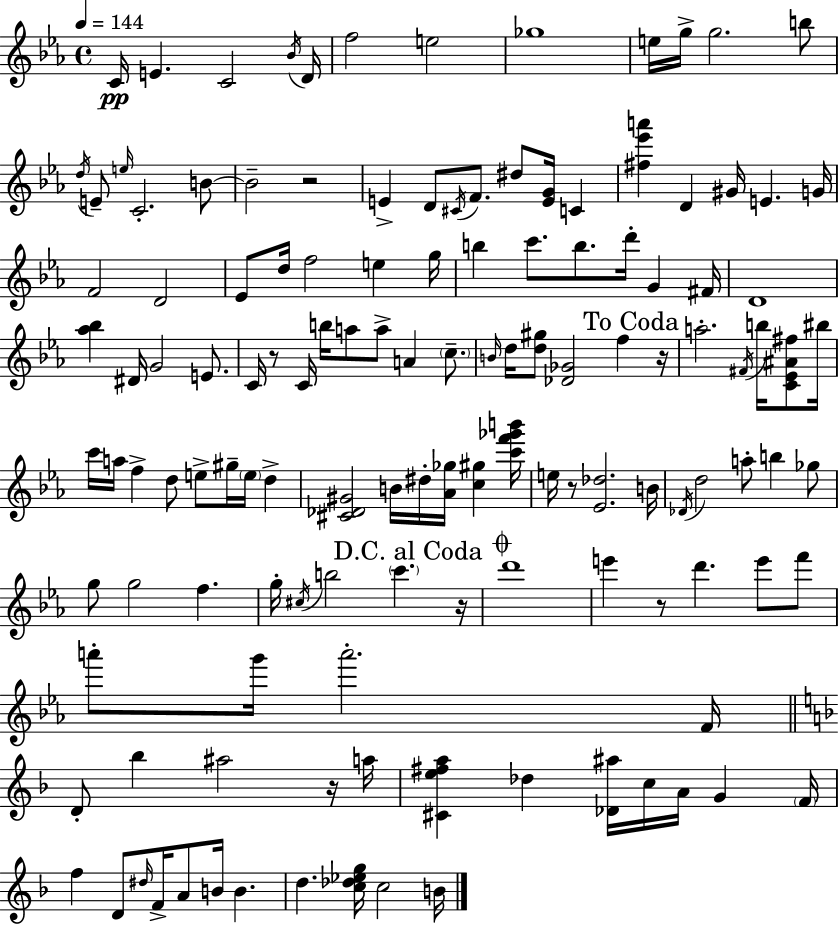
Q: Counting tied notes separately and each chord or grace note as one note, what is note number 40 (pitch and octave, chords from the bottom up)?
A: B5